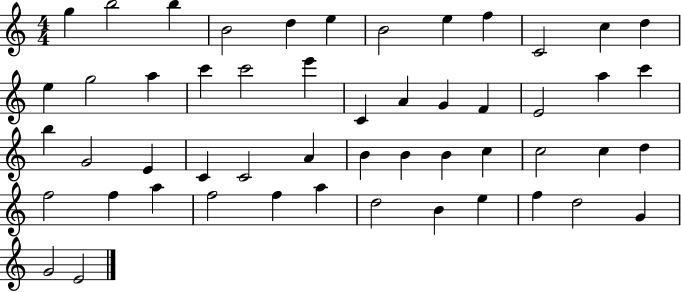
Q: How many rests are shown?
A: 0